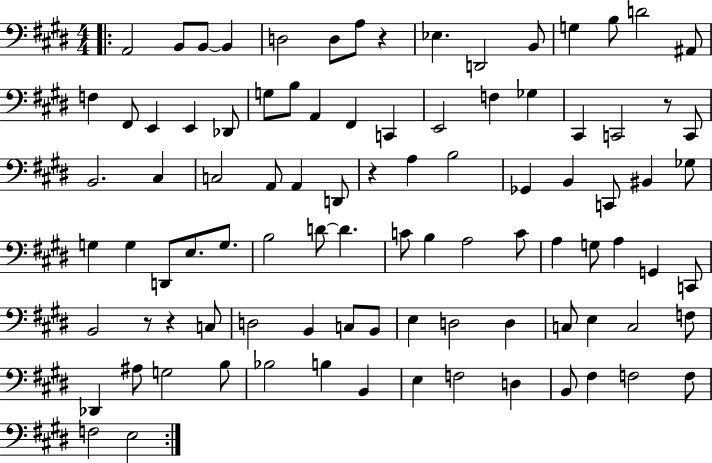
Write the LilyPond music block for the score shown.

{
  \clef bass
  \numericTimeSignature
  \time 4/4
  \key e \major
  \repeat volta 2 { \bar ".|:" a,2 b,8 b,8~ b,4 | d2 d8 a8 r4 | ees4. d,2 b,8 | g4 b8 d'2 ais,8 | \break f4 fis,8 e,4 e,4 des,8 | g8 b8 a,4 fis,4 c,4 | e,2 f4 ges4 | cis,4 c,2 r8 c,8 | \break b,2. cis4 | c2 a,8 a,4 d,8 | r4 a4 b2 | ges,4 b,4 c,8 bis,4 ges8 | \break g4 g4 d,8 e8. g8. | b2 d'8~ d'4. | c'8 b4 a2 c'8 | a4 g8 a4 g,4 c,8 | \break b,2 r8 r4 c8 | d2 b,4 c8 b,8 | e4 d2 d4 | c8 e4 c2 f8 | \break des,4 ais8 g2 b8 | bes2 b4 b,4 | e4 f2 d4 | b,8 fis4 f2 f8 | \break f2 e2 | }
}